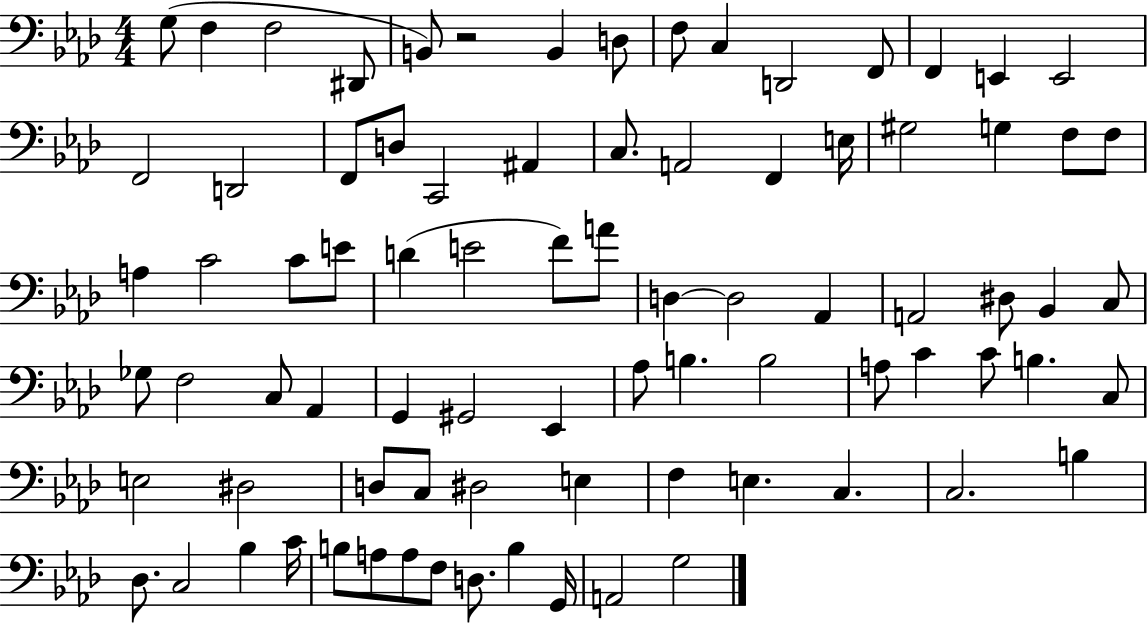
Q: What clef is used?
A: bass